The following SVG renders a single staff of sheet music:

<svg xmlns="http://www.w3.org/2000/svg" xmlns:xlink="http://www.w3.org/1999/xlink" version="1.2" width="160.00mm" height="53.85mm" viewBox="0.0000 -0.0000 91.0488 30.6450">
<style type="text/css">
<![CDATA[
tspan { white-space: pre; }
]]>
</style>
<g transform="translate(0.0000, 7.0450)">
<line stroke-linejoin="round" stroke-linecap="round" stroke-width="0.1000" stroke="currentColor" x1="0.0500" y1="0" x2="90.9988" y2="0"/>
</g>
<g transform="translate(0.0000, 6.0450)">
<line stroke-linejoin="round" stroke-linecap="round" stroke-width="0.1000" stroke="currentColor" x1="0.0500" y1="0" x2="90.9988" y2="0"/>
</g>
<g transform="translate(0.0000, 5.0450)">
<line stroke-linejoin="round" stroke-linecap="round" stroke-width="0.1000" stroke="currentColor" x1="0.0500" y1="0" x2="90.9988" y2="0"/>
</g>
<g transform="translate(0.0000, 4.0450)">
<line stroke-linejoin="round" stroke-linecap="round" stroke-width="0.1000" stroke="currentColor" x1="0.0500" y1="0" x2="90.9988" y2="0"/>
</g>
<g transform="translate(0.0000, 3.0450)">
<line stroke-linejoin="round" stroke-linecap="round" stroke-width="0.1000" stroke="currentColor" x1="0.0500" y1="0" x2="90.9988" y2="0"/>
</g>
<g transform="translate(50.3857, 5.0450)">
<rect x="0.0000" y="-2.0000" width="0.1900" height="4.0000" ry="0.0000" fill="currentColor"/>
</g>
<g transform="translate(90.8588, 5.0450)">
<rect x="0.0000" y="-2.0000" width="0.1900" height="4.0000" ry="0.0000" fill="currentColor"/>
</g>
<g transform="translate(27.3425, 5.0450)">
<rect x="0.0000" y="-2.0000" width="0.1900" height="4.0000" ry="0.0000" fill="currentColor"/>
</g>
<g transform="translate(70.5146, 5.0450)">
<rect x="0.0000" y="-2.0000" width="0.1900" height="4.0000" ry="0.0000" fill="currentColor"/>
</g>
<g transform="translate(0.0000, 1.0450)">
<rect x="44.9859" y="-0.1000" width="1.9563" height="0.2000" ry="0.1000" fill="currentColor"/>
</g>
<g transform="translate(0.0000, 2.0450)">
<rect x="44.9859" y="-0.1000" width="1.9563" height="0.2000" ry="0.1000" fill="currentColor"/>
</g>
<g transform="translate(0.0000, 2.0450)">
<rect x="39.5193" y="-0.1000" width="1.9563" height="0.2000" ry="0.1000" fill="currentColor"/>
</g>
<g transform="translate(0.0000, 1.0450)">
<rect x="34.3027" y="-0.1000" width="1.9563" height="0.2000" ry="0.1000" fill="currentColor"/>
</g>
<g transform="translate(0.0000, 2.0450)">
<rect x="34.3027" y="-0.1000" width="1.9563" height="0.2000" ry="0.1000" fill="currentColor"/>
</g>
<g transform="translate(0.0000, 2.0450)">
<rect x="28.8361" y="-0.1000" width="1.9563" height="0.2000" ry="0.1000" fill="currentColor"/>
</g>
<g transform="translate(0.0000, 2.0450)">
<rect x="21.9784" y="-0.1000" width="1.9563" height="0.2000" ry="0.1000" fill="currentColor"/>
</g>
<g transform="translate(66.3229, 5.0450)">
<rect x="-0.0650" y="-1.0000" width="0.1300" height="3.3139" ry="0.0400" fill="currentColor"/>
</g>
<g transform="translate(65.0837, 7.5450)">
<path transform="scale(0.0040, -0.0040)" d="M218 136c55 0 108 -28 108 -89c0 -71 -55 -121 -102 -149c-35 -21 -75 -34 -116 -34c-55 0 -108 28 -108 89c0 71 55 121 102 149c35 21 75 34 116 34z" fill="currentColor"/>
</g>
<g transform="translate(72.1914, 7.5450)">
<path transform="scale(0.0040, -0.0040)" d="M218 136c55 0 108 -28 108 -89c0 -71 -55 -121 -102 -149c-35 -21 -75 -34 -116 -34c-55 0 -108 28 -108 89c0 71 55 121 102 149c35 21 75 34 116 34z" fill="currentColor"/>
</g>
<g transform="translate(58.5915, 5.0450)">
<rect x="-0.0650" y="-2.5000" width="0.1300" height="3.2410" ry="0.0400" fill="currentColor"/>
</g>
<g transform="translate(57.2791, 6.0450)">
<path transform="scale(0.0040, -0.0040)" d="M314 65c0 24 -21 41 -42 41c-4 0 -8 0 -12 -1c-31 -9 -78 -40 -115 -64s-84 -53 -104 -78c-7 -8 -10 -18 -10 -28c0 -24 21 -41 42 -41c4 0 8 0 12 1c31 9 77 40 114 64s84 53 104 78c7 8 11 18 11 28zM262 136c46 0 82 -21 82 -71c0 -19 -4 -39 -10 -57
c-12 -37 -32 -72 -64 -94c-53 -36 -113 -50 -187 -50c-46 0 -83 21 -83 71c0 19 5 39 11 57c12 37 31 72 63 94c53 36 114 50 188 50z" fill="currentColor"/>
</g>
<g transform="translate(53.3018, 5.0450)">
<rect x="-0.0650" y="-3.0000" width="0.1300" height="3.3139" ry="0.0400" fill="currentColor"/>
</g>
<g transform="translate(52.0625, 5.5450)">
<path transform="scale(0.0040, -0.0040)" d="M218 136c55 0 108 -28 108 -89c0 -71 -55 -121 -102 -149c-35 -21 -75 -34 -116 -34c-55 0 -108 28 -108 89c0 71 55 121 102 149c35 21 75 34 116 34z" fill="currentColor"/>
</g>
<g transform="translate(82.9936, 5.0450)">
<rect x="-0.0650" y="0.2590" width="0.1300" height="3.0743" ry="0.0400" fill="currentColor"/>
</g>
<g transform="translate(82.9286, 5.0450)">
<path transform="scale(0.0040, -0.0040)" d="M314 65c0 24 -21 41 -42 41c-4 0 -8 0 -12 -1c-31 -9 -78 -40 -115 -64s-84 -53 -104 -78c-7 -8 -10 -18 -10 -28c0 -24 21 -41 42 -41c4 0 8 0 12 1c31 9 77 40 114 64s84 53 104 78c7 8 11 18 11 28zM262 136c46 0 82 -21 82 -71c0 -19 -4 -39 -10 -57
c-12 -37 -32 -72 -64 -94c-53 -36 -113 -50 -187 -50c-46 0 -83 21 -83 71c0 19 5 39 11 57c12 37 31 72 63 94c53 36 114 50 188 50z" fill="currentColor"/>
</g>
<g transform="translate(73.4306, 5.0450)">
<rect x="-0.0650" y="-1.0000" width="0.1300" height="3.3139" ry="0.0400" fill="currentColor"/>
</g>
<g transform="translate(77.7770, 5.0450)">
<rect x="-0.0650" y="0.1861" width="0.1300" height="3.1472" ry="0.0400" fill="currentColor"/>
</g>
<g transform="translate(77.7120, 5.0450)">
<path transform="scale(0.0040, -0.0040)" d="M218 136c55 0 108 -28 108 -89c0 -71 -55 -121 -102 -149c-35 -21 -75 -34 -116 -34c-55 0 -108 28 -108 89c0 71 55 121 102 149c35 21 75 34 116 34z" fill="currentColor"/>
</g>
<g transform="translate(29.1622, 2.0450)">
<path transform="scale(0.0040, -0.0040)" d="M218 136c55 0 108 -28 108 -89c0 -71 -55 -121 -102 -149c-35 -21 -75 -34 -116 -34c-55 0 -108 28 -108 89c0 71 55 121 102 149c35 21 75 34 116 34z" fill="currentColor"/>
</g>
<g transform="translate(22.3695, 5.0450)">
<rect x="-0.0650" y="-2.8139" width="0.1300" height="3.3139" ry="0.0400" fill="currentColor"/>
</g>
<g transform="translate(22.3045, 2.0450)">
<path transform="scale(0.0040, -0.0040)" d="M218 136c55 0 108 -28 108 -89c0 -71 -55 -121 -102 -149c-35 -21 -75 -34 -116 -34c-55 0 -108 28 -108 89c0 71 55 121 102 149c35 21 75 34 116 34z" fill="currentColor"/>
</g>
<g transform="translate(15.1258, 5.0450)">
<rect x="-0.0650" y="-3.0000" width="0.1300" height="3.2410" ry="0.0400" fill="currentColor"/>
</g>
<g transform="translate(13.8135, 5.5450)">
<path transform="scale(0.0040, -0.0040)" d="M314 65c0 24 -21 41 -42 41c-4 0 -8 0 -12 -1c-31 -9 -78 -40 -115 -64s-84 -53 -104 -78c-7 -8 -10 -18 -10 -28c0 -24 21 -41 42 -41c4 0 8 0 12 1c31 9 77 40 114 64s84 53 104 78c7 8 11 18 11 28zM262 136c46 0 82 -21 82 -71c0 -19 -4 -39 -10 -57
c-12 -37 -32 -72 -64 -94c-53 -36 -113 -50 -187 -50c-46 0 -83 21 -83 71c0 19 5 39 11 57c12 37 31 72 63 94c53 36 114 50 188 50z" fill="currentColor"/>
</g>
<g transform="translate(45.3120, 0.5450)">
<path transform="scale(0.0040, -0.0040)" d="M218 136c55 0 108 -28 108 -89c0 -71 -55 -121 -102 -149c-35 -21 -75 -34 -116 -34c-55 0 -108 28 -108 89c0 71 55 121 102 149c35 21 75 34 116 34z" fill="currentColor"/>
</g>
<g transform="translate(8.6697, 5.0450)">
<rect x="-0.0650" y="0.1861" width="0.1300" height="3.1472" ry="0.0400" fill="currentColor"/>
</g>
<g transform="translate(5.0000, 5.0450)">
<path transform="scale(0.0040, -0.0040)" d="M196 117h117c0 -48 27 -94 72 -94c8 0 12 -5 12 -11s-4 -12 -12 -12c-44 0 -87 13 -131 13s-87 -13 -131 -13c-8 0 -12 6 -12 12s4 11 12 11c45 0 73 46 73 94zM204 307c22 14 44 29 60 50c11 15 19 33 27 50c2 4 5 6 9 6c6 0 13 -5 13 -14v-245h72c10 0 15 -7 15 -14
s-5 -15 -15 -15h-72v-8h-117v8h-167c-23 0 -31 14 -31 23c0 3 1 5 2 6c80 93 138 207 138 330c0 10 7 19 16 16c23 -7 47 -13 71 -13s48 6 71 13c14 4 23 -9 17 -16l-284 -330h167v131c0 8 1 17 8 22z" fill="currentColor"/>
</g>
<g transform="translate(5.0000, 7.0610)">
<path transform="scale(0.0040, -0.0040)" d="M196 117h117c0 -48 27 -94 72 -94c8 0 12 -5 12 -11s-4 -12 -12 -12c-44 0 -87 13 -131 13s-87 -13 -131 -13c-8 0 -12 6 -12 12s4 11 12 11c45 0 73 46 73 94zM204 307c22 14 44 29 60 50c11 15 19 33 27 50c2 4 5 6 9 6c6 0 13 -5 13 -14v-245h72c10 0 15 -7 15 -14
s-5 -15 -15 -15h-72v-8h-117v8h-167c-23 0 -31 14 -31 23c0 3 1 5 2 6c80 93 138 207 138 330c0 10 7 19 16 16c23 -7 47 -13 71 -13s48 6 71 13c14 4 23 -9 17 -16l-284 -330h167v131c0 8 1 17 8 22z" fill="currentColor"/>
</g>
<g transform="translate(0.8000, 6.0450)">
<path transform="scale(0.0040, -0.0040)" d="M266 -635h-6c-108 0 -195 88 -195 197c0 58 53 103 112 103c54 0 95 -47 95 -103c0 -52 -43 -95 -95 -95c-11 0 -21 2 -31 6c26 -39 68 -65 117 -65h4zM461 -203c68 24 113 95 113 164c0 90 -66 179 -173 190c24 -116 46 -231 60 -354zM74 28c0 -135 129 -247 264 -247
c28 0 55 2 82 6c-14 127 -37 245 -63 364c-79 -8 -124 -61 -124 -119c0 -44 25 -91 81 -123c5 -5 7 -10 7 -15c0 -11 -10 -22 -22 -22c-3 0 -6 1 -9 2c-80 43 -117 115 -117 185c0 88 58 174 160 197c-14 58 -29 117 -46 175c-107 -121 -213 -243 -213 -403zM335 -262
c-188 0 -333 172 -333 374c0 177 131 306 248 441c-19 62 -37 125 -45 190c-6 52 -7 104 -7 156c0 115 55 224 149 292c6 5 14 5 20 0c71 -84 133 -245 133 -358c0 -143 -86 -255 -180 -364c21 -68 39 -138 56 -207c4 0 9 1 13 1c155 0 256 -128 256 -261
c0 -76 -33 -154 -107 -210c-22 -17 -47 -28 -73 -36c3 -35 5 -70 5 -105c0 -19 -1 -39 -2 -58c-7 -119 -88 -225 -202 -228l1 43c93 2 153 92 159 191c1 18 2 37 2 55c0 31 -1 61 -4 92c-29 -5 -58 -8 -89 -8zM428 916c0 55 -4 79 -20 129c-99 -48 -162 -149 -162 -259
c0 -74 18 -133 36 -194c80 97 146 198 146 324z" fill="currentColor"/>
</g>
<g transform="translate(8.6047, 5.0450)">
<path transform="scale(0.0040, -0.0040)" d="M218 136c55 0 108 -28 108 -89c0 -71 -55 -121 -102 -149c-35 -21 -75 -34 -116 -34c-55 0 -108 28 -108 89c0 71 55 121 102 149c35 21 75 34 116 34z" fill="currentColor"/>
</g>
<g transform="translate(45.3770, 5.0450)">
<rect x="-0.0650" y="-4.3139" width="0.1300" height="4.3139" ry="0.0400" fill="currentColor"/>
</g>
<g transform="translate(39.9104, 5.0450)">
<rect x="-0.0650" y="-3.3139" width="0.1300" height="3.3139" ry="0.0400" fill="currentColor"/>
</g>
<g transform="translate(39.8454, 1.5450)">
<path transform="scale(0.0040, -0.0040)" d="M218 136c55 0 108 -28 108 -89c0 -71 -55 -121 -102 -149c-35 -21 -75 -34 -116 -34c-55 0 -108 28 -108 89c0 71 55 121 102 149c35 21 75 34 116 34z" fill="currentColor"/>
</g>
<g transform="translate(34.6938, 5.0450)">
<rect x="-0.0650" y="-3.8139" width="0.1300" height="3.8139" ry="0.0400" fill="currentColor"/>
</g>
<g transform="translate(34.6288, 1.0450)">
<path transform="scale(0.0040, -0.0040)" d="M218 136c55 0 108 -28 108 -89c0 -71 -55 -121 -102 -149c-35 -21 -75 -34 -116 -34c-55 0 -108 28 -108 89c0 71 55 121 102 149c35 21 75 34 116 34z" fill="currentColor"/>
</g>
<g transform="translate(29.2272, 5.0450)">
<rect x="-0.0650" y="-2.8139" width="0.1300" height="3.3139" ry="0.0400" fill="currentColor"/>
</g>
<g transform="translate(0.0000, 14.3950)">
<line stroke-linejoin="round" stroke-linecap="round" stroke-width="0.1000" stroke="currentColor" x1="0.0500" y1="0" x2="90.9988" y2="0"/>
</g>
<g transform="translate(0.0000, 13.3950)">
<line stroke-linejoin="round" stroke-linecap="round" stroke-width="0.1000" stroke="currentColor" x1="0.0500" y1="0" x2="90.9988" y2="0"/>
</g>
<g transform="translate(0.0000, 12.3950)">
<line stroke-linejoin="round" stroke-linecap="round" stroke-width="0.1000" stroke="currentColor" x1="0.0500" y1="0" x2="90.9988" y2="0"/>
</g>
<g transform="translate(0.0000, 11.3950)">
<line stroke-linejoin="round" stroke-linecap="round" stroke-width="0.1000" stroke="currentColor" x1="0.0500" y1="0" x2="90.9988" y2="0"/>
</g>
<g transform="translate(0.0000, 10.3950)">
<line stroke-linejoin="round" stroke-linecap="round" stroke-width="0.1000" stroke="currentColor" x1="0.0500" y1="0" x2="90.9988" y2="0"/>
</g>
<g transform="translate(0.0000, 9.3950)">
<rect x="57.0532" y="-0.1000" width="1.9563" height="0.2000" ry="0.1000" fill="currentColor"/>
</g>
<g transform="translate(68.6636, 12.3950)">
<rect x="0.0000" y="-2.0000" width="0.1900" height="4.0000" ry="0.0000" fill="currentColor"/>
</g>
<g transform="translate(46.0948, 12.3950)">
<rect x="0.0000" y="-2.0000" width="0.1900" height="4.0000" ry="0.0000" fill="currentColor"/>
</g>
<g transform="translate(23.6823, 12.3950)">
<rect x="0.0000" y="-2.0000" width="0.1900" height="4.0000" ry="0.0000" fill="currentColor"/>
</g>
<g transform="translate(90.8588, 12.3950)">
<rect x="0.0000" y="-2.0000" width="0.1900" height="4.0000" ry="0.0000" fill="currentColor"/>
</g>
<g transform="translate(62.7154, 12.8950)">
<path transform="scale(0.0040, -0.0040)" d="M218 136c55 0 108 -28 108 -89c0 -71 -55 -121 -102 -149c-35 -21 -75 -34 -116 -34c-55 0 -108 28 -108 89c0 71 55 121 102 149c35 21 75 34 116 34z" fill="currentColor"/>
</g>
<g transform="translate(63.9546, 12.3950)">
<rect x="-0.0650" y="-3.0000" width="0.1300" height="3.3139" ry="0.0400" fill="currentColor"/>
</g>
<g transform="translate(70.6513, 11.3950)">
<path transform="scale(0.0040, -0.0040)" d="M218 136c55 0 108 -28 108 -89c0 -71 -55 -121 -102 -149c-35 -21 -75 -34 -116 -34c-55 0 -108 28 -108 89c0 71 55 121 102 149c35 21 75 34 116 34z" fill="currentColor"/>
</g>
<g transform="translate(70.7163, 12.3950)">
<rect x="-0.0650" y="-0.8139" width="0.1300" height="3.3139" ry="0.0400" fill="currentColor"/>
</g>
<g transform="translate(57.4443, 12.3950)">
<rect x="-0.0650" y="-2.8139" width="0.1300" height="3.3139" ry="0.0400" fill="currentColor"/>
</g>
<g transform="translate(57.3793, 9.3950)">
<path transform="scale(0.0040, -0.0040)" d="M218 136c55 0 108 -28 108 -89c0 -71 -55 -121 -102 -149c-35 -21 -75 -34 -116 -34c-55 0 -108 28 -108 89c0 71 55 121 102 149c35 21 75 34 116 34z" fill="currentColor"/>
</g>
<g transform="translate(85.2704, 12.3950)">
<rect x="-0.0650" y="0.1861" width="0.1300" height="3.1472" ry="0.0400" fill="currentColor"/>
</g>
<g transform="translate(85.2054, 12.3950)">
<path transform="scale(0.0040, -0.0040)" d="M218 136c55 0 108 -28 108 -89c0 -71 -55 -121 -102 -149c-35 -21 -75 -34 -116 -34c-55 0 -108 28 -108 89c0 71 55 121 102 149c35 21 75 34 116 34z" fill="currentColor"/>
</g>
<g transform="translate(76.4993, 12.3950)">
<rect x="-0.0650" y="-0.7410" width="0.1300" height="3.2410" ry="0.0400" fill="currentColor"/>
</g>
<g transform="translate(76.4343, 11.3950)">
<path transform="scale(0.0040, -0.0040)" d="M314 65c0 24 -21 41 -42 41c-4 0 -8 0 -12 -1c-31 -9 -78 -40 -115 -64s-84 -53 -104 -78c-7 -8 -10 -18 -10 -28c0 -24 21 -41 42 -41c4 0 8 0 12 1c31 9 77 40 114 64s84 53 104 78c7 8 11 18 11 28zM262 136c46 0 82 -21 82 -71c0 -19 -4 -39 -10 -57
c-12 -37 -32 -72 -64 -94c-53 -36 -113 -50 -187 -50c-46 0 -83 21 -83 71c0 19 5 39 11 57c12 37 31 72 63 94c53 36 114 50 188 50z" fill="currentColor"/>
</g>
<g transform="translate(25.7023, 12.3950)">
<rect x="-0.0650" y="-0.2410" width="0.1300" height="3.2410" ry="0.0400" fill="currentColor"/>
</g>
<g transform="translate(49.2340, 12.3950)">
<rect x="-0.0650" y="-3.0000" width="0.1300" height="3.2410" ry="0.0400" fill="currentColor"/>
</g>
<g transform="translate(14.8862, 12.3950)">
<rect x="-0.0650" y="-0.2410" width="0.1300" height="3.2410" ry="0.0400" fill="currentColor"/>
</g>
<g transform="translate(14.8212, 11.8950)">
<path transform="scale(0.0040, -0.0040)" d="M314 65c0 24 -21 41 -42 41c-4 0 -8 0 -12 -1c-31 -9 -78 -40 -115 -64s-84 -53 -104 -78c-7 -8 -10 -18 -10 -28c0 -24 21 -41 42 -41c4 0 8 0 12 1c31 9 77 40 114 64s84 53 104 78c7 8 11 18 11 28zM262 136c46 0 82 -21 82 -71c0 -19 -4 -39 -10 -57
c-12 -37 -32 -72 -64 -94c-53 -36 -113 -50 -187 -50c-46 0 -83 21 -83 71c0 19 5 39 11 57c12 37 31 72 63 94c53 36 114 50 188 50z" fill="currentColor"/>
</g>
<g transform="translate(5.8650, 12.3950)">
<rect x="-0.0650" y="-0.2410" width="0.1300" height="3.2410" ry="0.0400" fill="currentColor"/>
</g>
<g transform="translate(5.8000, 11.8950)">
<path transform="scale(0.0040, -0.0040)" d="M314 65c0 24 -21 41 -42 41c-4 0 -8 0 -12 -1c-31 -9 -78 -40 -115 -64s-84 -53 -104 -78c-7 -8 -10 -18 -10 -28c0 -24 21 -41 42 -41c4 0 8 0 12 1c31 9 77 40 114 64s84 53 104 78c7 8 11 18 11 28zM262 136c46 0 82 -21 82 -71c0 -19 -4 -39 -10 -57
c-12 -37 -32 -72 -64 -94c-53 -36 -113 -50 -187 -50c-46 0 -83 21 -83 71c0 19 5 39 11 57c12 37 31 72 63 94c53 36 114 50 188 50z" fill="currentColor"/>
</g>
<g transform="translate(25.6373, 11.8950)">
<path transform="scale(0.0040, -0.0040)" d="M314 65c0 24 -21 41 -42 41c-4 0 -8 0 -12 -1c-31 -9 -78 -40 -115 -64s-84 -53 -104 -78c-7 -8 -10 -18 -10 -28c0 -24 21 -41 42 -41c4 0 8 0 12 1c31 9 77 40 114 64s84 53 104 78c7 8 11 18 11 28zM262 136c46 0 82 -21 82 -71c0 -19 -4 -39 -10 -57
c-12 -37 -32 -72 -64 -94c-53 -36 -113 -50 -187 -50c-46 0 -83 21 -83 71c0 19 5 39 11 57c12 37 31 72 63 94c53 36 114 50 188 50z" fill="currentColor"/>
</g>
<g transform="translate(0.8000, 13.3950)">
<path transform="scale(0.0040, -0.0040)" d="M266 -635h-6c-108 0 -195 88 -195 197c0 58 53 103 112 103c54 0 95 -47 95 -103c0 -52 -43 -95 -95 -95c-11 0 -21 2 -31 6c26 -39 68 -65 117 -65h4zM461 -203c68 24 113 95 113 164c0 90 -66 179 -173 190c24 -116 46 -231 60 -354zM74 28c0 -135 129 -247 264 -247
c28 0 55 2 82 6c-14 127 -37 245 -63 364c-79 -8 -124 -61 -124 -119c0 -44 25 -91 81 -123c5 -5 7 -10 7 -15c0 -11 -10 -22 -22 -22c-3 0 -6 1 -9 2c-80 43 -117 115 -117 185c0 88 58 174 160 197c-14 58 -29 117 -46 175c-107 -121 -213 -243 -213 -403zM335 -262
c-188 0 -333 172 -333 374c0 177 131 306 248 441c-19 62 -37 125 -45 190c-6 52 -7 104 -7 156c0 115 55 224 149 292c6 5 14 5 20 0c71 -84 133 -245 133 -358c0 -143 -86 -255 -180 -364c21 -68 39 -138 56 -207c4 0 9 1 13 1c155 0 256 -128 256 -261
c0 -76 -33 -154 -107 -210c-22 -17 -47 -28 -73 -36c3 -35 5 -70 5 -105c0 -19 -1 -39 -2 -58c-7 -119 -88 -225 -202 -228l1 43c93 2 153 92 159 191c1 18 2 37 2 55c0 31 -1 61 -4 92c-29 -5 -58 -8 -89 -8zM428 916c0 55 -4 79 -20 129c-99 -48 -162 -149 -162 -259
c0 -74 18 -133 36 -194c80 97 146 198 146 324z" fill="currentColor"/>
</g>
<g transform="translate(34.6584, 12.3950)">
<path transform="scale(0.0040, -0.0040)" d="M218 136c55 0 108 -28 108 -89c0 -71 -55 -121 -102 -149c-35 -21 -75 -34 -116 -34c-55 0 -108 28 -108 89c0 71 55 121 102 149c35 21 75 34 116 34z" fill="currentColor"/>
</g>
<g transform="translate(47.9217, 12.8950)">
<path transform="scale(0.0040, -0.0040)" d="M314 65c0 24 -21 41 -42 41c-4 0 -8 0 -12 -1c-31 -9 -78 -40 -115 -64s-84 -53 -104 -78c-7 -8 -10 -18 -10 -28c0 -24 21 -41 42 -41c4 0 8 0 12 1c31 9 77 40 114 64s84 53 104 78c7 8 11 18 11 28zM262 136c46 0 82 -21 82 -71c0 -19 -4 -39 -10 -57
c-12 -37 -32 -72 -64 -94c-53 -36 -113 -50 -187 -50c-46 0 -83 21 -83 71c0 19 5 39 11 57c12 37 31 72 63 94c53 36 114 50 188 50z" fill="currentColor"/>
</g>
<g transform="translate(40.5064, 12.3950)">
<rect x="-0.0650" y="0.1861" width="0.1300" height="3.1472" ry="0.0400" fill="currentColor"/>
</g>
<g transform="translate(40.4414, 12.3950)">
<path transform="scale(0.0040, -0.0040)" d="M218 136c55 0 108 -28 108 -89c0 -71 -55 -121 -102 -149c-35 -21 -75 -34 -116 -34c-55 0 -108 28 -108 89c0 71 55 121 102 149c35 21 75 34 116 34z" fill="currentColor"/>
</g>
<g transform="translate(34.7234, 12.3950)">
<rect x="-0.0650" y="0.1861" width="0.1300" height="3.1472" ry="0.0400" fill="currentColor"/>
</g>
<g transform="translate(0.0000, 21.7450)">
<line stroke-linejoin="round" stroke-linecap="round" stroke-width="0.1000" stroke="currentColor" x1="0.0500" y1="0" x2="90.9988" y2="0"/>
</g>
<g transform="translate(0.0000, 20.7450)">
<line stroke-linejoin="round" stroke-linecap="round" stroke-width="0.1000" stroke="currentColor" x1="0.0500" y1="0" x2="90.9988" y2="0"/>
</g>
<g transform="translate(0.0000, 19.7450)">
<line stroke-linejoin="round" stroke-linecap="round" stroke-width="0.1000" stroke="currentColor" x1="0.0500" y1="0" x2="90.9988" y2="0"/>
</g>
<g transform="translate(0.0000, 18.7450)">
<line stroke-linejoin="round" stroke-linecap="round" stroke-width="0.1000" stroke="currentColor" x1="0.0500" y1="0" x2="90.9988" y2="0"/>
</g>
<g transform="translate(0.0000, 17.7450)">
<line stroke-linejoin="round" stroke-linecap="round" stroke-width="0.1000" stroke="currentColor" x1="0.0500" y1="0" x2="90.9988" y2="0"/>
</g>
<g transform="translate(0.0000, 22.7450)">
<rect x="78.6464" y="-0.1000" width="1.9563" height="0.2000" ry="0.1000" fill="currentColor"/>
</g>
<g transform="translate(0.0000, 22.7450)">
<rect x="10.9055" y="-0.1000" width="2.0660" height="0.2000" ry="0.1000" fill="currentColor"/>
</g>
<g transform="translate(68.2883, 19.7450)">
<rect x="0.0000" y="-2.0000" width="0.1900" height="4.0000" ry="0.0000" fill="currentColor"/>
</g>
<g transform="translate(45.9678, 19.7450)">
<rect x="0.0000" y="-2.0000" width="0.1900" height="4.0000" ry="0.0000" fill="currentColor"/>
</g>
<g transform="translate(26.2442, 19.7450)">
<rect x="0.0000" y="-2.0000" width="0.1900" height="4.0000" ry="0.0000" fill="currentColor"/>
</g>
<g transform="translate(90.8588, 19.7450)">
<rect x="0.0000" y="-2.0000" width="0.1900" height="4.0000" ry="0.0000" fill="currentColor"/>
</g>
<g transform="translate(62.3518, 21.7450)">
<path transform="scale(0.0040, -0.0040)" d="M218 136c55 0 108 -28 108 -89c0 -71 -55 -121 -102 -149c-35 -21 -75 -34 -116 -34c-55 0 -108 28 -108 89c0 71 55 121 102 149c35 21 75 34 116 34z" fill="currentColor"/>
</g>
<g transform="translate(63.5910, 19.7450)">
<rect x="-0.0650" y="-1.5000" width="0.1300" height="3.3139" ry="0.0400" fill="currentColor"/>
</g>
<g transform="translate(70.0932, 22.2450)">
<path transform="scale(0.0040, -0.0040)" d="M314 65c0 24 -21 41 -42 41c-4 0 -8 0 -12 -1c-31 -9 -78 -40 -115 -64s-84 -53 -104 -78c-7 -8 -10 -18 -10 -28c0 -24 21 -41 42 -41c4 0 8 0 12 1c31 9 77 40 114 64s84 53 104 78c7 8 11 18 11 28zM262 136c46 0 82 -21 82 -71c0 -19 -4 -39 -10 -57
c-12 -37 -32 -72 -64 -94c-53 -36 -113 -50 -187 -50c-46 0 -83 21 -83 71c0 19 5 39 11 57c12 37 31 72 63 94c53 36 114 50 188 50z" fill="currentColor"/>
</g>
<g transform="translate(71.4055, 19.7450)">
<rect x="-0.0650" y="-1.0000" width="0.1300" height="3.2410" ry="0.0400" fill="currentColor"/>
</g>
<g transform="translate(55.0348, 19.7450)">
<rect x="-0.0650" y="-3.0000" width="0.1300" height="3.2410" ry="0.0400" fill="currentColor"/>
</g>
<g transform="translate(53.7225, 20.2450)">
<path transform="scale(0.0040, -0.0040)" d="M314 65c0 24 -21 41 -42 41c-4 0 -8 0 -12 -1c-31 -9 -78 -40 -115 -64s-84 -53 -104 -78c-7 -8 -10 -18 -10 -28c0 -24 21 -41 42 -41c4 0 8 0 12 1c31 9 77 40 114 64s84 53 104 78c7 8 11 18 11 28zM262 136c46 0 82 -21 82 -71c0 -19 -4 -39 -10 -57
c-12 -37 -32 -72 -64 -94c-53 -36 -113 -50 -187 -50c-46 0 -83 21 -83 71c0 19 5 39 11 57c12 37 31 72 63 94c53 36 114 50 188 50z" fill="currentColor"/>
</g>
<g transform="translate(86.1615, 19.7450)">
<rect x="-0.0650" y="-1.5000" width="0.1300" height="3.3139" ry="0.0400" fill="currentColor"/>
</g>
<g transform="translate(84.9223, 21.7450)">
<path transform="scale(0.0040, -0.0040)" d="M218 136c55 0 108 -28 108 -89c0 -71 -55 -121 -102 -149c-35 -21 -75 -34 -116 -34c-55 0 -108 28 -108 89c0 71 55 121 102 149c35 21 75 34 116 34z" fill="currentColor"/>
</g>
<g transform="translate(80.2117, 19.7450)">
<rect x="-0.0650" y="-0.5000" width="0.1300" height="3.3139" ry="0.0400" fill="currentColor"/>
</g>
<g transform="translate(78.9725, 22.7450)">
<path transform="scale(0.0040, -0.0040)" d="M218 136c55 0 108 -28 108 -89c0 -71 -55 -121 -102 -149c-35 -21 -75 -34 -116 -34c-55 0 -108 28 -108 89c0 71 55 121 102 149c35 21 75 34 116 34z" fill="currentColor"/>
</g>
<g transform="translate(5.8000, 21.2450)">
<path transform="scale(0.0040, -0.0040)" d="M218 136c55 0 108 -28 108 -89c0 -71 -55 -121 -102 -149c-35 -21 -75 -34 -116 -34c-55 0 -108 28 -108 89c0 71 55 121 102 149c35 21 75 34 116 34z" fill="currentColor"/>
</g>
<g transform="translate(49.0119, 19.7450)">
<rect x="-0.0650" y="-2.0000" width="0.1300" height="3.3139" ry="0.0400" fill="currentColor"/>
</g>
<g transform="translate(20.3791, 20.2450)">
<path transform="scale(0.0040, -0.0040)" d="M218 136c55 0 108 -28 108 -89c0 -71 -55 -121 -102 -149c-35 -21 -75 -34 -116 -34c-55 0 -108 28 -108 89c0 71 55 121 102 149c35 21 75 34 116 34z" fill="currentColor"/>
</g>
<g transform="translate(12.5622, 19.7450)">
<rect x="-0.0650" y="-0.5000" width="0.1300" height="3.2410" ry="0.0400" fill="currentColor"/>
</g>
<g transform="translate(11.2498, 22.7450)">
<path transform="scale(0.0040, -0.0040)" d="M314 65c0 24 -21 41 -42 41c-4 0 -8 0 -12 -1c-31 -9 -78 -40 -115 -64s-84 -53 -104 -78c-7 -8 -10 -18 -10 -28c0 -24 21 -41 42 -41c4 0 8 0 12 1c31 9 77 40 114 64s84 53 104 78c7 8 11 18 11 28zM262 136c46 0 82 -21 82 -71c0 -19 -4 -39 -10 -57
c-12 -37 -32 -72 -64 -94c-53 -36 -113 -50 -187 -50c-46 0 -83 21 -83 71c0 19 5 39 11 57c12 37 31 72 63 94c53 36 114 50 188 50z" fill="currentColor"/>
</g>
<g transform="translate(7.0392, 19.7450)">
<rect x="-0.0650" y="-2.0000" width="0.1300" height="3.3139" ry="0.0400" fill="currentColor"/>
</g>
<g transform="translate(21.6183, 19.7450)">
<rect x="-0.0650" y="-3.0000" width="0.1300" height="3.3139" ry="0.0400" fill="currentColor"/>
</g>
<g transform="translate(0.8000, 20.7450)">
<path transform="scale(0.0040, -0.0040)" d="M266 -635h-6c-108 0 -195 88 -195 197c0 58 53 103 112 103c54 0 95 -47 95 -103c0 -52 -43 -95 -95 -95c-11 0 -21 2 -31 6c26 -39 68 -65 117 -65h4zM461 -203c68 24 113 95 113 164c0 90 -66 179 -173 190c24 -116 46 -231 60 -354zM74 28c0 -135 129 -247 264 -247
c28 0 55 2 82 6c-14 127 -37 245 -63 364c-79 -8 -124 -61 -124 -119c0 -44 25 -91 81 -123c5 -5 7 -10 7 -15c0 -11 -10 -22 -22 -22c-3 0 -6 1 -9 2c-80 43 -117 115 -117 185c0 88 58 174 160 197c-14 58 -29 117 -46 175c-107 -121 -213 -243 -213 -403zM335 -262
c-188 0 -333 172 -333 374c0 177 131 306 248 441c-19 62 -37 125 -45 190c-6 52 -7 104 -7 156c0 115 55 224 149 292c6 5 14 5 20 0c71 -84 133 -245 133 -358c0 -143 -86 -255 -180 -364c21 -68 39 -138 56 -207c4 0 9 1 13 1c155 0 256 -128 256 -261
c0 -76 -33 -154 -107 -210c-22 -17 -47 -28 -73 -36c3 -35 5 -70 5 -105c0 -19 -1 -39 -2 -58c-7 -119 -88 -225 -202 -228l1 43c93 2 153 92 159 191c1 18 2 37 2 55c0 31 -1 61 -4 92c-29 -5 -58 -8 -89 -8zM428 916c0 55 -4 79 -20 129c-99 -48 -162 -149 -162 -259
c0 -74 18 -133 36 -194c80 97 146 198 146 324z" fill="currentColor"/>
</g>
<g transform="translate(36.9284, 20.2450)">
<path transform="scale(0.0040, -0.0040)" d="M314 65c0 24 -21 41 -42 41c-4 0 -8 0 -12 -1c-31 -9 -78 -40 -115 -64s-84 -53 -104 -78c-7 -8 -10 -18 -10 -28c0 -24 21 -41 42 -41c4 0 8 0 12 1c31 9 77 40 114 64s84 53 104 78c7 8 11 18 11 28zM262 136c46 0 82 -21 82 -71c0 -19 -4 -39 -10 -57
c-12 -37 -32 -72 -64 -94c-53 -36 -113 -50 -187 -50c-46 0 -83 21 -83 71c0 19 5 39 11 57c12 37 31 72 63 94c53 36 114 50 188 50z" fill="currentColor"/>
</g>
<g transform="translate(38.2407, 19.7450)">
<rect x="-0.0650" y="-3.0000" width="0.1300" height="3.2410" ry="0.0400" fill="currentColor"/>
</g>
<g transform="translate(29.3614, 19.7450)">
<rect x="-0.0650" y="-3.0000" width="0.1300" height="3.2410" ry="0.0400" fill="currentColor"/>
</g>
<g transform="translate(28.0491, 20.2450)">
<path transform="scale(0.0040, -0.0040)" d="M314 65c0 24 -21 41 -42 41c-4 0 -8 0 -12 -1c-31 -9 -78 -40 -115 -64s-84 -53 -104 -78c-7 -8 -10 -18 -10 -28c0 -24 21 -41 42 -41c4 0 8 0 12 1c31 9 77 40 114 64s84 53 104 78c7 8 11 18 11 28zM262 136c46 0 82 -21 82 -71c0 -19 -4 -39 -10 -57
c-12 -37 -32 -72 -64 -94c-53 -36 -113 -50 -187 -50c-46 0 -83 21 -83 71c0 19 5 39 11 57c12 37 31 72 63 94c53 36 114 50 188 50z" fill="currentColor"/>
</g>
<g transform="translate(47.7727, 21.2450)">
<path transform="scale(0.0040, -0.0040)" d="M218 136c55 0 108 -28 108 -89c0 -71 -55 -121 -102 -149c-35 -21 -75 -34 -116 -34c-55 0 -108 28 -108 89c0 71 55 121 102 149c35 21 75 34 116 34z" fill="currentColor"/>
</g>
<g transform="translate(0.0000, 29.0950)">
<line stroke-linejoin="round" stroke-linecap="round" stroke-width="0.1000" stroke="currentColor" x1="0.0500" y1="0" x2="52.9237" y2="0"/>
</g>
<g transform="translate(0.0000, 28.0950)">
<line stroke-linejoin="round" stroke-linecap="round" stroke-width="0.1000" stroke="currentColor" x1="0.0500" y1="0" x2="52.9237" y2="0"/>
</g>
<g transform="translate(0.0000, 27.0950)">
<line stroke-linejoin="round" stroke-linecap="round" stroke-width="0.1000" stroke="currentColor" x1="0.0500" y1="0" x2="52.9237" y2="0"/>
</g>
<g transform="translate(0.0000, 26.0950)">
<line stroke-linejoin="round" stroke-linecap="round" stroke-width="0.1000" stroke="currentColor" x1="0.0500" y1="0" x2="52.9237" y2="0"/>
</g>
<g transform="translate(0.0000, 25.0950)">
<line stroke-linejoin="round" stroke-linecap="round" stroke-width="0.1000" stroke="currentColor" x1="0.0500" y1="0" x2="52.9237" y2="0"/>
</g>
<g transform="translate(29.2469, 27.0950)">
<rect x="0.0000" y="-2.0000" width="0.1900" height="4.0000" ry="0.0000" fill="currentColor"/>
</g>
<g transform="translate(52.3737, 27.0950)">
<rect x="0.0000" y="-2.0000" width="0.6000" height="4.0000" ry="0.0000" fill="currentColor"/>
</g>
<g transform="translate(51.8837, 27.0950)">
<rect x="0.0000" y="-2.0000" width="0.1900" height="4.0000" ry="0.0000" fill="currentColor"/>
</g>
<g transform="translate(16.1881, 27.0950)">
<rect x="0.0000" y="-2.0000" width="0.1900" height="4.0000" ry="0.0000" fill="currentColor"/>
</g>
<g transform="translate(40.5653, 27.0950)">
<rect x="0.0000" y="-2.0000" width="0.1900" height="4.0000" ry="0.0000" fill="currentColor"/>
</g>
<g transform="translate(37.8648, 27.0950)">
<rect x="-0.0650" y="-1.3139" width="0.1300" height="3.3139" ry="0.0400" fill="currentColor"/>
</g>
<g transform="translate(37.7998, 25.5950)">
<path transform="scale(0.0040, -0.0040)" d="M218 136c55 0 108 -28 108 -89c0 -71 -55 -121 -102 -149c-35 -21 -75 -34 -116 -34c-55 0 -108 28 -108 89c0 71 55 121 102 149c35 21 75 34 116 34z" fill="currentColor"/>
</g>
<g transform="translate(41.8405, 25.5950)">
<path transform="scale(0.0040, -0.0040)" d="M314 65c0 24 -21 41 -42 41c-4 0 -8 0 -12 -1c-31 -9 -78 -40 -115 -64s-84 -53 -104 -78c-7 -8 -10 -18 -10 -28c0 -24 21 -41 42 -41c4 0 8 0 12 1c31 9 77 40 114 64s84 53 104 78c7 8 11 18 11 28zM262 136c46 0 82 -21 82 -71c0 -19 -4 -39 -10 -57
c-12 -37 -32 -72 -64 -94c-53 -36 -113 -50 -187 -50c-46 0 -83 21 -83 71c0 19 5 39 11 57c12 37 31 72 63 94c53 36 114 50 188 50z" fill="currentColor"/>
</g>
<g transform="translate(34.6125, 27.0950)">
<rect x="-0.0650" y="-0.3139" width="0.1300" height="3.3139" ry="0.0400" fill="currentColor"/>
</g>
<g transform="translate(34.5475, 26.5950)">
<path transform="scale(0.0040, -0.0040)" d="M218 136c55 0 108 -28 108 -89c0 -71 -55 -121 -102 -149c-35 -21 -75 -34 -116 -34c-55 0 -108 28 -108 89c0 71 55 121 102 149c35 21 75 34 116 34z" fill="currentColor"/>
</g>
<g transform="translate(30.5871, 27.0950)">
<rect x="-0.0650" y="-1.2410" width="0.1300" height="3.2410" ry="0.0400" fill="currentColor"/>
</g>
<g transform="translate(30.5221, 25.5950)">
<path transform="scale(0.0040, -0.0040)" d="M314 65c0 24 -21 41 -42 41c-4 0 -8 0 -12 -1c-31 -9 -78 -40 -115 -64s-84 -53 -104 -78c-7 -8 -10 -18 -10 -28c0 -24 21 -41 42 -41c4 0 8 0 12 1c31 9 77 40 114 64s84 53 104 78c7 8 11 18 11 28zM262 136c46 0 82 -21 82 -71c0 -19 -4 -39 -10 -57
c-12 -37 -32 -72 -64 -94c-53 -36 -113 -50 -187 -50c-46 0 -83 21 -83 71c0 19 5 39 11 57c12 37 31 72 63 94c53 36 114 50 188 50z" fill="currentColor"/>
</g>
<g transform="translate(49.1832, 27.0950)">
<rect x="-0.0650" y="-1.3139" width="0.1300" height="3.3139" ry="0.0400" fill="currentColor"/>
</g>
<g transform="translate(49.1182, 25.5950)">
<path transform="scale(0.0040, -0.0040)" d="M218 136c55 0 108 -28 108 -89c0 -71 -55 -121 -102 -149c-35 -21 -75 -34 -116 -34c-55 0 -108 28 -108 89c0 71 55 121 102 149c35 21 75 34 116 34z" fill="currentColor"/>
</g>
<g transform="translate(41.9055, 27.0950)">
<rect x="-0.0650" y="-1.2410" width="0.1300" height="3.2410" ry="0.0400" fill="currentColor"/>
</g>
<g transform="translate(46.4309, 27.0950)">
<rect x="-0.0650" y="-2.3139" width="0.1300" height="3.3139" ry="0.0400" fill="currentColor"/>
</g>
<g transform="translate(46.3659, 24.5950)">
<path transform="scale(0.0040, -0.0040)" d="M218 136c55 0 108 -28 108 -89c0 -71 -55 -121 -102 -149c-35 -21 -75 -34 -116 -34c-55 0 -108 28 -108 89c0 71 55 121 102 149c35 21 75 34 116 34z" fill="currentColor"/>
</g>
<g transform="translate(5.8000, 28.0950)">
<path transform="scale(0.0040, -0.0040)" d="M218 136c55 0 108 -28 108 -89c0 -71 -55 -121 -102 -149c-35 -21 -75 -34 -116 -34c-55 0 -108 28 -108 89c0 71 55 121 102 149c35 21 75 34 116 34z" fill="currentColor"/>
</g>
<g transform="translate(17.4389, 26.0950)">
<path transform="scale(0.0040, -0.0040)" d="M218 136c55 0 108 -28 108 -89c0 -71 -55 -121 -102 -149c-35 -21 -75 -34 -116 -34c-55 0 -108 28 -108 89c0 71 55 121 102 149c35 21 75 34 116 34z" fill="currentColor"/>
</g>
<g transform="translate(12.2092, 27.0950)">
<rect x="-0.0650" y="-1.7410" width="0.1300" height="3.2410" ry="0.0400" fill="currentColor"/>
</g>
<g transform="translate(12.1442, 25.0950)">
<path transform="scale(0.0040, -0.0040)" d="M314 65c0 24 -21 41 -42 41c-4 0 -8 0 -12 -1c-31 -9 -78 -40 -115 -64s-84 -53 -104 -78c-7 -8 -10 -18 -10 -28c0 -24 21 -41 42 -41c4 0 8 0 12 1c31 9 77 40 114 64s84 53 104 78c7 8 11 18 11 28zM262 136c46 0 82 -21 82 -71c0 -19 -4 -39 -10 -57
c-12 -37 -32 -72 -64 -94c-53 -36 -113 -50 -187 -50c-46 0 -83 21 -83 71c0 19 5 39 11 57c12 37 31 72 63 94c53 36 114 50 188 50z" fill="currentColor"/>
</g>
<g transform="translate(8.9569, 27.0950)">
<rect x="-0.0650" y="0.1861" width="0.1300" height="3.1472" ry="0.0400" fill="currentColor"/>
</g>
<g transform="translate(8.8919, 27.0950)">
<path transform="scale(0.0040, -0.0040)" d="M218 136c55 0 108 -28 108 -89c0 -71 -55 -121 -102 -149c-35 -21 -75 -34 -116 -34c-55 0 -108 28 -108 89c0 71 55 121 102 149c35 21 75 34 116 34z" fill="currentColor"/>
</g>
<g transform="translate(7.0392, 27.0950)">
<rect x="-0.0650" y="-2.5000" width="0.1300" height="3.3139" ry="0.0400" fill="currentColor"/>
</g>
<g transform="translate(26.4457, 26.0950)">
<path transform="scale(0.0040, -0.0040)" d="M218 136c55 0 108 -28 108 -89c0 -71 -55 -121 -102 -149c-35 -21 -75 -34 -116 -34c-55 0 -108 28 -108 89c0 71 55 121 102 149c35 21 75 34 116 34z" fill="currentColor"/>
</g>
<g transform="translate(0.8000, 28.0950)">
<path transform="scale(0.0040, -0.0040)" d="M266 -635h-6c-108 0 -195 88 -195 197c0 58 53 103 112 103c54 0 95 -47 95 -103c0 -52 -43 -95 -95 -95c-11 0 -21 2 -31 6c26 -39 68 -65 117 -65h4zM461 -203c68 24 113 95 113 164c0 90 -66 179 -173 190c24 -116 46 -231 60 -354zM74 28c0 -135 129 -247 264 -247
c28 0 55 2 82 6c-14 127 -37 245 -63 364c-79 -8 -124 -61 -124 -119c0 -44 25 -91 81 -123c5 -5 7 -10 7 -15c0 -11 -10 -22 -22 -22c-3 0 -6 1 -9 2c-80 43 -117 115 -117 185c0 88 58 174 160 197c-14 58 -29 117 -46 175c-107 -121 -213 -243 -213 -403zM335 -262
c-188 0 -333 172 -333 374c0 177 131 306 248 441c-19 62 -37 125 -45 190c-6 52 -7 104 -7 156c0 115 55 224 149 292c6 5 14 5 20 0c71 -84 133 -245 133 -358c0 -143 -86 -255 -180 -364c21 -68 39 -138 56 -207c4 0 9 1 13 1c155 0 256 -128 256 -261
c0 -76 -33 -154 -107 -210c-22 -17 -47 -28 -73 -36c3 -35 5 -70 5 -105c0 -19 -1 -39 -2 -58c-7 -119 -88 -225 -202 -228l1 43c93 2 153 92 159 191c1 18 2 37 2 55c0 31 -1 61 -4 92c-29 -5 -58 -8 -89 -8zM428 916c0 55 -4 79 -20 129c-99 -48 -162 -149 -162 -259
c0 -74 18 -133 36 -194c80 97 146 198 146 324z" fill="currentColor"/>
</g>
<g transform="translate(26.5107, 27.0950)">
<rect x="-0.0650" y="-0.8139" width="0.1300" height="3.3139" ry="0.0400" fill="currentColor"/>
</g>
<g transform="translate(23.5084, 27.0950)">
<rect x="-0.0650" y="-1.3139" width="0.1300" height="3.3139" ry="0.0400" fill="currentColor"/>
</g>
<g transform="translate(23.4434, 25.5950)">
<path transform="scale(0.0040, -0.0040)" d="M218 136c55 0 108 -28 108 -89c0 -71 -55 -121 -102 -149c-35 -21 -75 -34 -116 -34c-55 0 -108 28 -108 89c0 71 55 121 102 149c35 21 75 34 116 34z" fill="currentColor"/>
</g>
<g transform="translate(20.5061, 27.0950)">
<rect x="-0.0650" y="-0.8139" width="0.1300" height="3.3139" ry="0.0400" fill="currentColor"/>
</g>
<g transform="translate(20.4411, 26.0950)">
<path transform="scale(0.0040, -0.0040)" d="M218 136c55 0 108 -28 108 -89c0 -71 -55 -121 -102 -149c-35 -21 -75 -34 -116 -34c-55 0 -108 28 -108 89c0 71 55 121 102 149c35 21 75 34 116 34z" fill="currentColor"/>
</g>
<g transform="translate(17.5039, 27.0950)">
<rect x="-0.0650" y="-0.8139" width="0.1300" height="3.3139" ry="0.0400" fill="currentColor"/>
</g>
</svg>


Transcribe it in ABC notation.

X:1
T:
M:4/4
L:1/8
K:C
B2 A4 a2 | a2 c'2 b2 d'2 | A2 G4 D2 | D2 B2 B4 |
c4 c4 | c4 B2 B2 | A4 a2 A2 | d2 d4 B2 |
F2 C4 A2 | A4 A4 | F2 A4 E2 | D4 C2 E2 |
G2 B2 f4 | d2 d2 e2 d2 | e4 c2 e2 | e4 g2 e2 |]